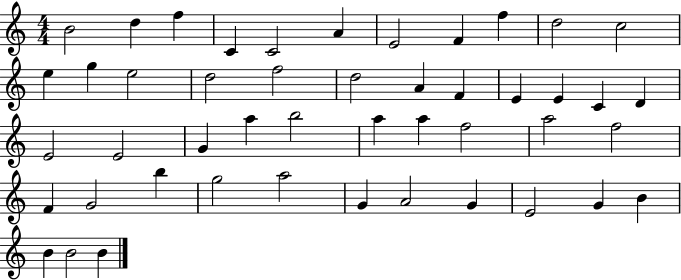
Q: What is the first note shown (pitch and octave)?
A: B4